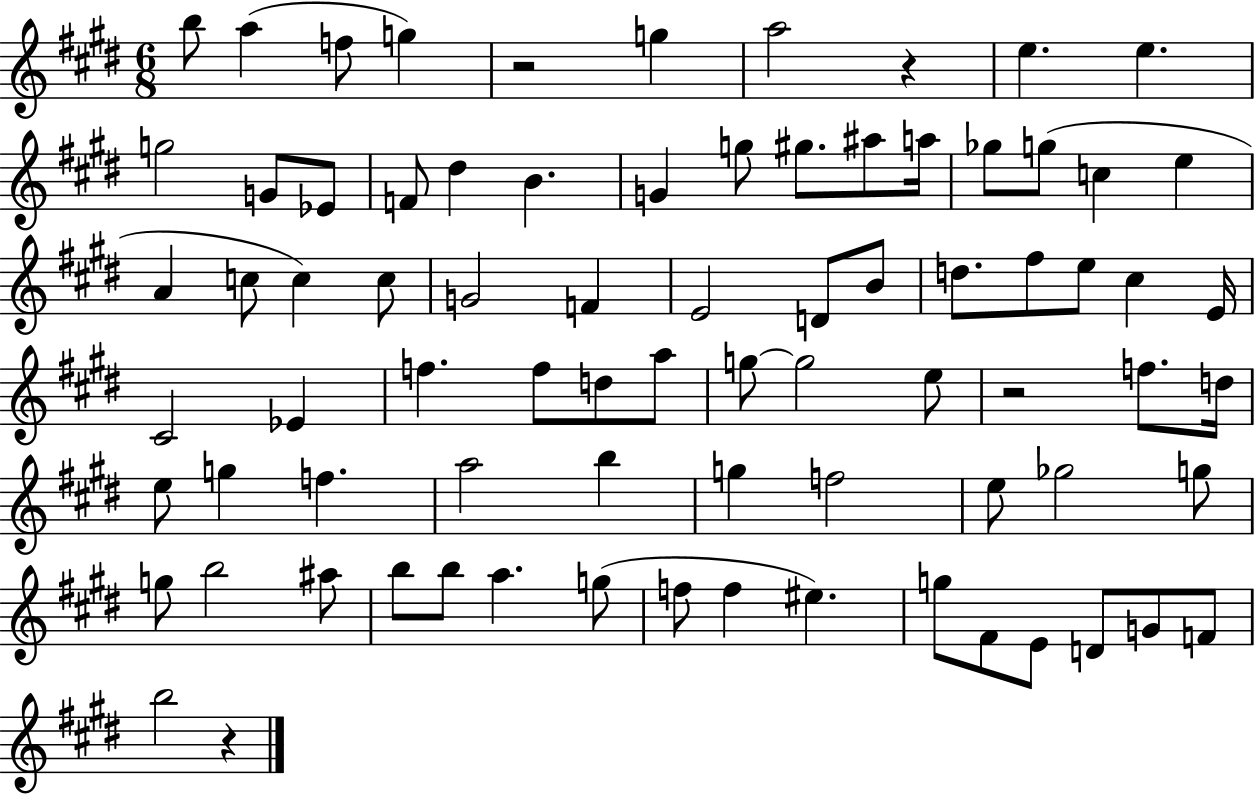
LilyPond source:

{
  \clef treble
  \numericTimeSignature
  \time 6/8
  \key e \major
  b''8 a''4( f''8 g''4) | r2 g''4 | a''2 r4 | e''4. e''4. | \break g''2 g'8 ees'8 | f'8 dis''4 b'4. | g'4 g''8 gis''8. ais''8 a''16 | ges''8 g''8( c''4 e''4 | \break a'4 c''8 c''4) c''8 | g'2 f'4 | e'2 d'8 b'8 | d''8. fis''8 e''8 cis''4 e'16 | \break cis'2 ees'4 | f''4. f''8 d''8 a''8 | g''8~ g''2 e''8 | r2 f''8. d''16 | \break e''8 g''4 f''4. | a''2 b''4 | g''4 f''2 | e''8 ges''2 g''8 | \break g''8 b''2 ais''8 | b''8 b''8 a''4. g''8( | f''8 f''4 eis''4.) | g''8 fis'8 e'8 d'8 g'8 f'8 | \break b''2 r4 | \bar "|."
}